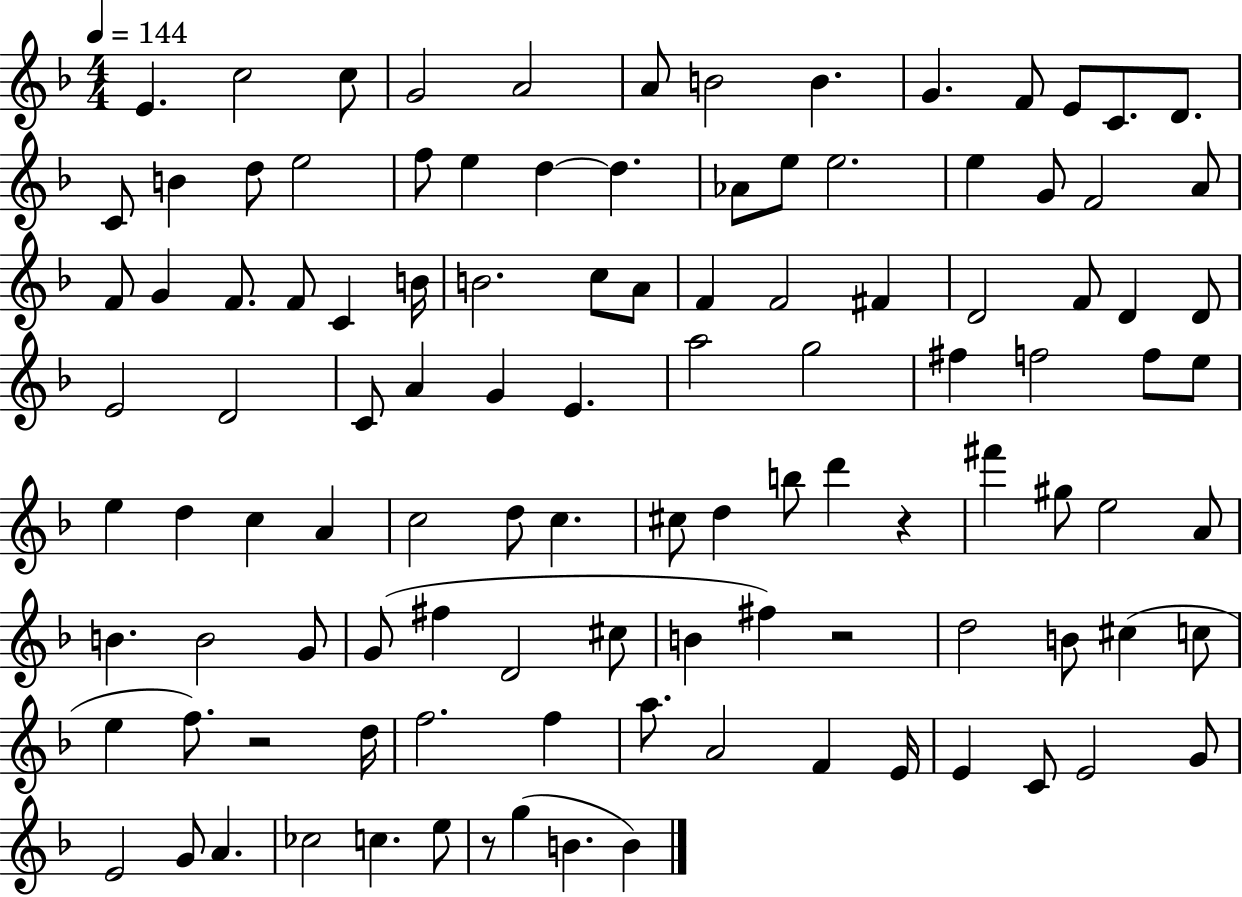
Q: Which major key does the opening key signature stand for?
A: F major